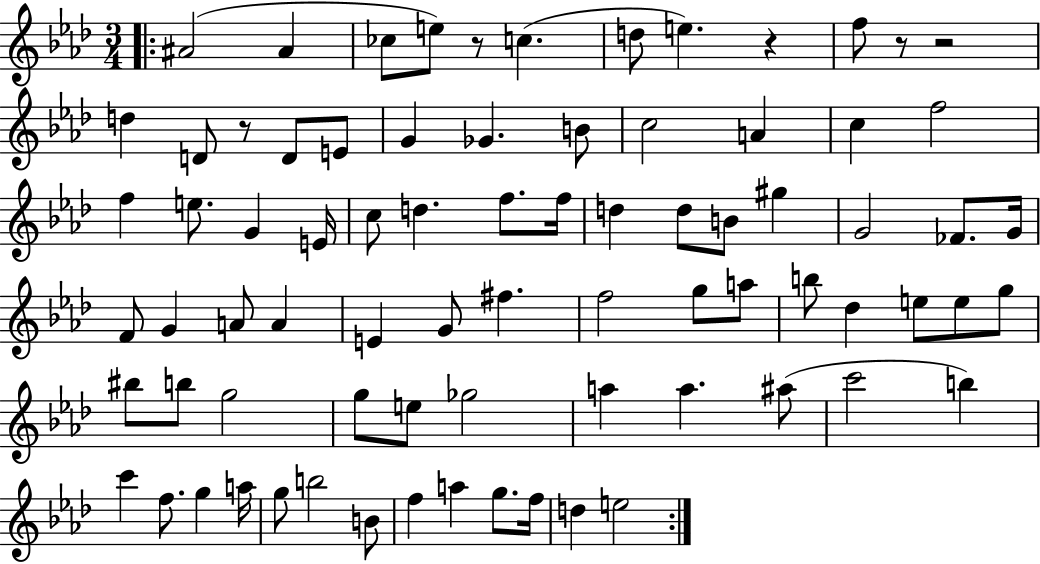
{
  \clef treble
  \numericTimeSignature
  \time 3/4
  \key aes \major
  \repeat volta 2 { \bar ".|:" ais'2( ais'4 | ces''8 e''8) r8 c''4.( | d''8 e''4.) r4 | f''8 r8 r2 | \break d''4 d'8 r8 d'8 e'8 | g'4 ges'4. b'8 | c''2 a'4 | c''4 f''2 | \break f''4 e''8. g'4 e'16 | c''8 d''4. f''8. f''16 | d''4 d''8 b'8 gis''4 | g'2 fes'8. g'16 | \break f'8 g'4 a'8 a'4 | e'4 g'8 fis''4. | f''2 g''8 a''8 | b''8 des''4 e''8 e''8 g''8 | \break bis''8 b''8 g''2 | g''8 e''8 ges''2 | a''4 a''4. ais''8( | c'''2 b''4) | \break c'''4 f''8. g''4 a''16 | g''8 b''2 b'8 | f''4 a''4 g''8. f''16 | d''4 e''2 | \break }
}